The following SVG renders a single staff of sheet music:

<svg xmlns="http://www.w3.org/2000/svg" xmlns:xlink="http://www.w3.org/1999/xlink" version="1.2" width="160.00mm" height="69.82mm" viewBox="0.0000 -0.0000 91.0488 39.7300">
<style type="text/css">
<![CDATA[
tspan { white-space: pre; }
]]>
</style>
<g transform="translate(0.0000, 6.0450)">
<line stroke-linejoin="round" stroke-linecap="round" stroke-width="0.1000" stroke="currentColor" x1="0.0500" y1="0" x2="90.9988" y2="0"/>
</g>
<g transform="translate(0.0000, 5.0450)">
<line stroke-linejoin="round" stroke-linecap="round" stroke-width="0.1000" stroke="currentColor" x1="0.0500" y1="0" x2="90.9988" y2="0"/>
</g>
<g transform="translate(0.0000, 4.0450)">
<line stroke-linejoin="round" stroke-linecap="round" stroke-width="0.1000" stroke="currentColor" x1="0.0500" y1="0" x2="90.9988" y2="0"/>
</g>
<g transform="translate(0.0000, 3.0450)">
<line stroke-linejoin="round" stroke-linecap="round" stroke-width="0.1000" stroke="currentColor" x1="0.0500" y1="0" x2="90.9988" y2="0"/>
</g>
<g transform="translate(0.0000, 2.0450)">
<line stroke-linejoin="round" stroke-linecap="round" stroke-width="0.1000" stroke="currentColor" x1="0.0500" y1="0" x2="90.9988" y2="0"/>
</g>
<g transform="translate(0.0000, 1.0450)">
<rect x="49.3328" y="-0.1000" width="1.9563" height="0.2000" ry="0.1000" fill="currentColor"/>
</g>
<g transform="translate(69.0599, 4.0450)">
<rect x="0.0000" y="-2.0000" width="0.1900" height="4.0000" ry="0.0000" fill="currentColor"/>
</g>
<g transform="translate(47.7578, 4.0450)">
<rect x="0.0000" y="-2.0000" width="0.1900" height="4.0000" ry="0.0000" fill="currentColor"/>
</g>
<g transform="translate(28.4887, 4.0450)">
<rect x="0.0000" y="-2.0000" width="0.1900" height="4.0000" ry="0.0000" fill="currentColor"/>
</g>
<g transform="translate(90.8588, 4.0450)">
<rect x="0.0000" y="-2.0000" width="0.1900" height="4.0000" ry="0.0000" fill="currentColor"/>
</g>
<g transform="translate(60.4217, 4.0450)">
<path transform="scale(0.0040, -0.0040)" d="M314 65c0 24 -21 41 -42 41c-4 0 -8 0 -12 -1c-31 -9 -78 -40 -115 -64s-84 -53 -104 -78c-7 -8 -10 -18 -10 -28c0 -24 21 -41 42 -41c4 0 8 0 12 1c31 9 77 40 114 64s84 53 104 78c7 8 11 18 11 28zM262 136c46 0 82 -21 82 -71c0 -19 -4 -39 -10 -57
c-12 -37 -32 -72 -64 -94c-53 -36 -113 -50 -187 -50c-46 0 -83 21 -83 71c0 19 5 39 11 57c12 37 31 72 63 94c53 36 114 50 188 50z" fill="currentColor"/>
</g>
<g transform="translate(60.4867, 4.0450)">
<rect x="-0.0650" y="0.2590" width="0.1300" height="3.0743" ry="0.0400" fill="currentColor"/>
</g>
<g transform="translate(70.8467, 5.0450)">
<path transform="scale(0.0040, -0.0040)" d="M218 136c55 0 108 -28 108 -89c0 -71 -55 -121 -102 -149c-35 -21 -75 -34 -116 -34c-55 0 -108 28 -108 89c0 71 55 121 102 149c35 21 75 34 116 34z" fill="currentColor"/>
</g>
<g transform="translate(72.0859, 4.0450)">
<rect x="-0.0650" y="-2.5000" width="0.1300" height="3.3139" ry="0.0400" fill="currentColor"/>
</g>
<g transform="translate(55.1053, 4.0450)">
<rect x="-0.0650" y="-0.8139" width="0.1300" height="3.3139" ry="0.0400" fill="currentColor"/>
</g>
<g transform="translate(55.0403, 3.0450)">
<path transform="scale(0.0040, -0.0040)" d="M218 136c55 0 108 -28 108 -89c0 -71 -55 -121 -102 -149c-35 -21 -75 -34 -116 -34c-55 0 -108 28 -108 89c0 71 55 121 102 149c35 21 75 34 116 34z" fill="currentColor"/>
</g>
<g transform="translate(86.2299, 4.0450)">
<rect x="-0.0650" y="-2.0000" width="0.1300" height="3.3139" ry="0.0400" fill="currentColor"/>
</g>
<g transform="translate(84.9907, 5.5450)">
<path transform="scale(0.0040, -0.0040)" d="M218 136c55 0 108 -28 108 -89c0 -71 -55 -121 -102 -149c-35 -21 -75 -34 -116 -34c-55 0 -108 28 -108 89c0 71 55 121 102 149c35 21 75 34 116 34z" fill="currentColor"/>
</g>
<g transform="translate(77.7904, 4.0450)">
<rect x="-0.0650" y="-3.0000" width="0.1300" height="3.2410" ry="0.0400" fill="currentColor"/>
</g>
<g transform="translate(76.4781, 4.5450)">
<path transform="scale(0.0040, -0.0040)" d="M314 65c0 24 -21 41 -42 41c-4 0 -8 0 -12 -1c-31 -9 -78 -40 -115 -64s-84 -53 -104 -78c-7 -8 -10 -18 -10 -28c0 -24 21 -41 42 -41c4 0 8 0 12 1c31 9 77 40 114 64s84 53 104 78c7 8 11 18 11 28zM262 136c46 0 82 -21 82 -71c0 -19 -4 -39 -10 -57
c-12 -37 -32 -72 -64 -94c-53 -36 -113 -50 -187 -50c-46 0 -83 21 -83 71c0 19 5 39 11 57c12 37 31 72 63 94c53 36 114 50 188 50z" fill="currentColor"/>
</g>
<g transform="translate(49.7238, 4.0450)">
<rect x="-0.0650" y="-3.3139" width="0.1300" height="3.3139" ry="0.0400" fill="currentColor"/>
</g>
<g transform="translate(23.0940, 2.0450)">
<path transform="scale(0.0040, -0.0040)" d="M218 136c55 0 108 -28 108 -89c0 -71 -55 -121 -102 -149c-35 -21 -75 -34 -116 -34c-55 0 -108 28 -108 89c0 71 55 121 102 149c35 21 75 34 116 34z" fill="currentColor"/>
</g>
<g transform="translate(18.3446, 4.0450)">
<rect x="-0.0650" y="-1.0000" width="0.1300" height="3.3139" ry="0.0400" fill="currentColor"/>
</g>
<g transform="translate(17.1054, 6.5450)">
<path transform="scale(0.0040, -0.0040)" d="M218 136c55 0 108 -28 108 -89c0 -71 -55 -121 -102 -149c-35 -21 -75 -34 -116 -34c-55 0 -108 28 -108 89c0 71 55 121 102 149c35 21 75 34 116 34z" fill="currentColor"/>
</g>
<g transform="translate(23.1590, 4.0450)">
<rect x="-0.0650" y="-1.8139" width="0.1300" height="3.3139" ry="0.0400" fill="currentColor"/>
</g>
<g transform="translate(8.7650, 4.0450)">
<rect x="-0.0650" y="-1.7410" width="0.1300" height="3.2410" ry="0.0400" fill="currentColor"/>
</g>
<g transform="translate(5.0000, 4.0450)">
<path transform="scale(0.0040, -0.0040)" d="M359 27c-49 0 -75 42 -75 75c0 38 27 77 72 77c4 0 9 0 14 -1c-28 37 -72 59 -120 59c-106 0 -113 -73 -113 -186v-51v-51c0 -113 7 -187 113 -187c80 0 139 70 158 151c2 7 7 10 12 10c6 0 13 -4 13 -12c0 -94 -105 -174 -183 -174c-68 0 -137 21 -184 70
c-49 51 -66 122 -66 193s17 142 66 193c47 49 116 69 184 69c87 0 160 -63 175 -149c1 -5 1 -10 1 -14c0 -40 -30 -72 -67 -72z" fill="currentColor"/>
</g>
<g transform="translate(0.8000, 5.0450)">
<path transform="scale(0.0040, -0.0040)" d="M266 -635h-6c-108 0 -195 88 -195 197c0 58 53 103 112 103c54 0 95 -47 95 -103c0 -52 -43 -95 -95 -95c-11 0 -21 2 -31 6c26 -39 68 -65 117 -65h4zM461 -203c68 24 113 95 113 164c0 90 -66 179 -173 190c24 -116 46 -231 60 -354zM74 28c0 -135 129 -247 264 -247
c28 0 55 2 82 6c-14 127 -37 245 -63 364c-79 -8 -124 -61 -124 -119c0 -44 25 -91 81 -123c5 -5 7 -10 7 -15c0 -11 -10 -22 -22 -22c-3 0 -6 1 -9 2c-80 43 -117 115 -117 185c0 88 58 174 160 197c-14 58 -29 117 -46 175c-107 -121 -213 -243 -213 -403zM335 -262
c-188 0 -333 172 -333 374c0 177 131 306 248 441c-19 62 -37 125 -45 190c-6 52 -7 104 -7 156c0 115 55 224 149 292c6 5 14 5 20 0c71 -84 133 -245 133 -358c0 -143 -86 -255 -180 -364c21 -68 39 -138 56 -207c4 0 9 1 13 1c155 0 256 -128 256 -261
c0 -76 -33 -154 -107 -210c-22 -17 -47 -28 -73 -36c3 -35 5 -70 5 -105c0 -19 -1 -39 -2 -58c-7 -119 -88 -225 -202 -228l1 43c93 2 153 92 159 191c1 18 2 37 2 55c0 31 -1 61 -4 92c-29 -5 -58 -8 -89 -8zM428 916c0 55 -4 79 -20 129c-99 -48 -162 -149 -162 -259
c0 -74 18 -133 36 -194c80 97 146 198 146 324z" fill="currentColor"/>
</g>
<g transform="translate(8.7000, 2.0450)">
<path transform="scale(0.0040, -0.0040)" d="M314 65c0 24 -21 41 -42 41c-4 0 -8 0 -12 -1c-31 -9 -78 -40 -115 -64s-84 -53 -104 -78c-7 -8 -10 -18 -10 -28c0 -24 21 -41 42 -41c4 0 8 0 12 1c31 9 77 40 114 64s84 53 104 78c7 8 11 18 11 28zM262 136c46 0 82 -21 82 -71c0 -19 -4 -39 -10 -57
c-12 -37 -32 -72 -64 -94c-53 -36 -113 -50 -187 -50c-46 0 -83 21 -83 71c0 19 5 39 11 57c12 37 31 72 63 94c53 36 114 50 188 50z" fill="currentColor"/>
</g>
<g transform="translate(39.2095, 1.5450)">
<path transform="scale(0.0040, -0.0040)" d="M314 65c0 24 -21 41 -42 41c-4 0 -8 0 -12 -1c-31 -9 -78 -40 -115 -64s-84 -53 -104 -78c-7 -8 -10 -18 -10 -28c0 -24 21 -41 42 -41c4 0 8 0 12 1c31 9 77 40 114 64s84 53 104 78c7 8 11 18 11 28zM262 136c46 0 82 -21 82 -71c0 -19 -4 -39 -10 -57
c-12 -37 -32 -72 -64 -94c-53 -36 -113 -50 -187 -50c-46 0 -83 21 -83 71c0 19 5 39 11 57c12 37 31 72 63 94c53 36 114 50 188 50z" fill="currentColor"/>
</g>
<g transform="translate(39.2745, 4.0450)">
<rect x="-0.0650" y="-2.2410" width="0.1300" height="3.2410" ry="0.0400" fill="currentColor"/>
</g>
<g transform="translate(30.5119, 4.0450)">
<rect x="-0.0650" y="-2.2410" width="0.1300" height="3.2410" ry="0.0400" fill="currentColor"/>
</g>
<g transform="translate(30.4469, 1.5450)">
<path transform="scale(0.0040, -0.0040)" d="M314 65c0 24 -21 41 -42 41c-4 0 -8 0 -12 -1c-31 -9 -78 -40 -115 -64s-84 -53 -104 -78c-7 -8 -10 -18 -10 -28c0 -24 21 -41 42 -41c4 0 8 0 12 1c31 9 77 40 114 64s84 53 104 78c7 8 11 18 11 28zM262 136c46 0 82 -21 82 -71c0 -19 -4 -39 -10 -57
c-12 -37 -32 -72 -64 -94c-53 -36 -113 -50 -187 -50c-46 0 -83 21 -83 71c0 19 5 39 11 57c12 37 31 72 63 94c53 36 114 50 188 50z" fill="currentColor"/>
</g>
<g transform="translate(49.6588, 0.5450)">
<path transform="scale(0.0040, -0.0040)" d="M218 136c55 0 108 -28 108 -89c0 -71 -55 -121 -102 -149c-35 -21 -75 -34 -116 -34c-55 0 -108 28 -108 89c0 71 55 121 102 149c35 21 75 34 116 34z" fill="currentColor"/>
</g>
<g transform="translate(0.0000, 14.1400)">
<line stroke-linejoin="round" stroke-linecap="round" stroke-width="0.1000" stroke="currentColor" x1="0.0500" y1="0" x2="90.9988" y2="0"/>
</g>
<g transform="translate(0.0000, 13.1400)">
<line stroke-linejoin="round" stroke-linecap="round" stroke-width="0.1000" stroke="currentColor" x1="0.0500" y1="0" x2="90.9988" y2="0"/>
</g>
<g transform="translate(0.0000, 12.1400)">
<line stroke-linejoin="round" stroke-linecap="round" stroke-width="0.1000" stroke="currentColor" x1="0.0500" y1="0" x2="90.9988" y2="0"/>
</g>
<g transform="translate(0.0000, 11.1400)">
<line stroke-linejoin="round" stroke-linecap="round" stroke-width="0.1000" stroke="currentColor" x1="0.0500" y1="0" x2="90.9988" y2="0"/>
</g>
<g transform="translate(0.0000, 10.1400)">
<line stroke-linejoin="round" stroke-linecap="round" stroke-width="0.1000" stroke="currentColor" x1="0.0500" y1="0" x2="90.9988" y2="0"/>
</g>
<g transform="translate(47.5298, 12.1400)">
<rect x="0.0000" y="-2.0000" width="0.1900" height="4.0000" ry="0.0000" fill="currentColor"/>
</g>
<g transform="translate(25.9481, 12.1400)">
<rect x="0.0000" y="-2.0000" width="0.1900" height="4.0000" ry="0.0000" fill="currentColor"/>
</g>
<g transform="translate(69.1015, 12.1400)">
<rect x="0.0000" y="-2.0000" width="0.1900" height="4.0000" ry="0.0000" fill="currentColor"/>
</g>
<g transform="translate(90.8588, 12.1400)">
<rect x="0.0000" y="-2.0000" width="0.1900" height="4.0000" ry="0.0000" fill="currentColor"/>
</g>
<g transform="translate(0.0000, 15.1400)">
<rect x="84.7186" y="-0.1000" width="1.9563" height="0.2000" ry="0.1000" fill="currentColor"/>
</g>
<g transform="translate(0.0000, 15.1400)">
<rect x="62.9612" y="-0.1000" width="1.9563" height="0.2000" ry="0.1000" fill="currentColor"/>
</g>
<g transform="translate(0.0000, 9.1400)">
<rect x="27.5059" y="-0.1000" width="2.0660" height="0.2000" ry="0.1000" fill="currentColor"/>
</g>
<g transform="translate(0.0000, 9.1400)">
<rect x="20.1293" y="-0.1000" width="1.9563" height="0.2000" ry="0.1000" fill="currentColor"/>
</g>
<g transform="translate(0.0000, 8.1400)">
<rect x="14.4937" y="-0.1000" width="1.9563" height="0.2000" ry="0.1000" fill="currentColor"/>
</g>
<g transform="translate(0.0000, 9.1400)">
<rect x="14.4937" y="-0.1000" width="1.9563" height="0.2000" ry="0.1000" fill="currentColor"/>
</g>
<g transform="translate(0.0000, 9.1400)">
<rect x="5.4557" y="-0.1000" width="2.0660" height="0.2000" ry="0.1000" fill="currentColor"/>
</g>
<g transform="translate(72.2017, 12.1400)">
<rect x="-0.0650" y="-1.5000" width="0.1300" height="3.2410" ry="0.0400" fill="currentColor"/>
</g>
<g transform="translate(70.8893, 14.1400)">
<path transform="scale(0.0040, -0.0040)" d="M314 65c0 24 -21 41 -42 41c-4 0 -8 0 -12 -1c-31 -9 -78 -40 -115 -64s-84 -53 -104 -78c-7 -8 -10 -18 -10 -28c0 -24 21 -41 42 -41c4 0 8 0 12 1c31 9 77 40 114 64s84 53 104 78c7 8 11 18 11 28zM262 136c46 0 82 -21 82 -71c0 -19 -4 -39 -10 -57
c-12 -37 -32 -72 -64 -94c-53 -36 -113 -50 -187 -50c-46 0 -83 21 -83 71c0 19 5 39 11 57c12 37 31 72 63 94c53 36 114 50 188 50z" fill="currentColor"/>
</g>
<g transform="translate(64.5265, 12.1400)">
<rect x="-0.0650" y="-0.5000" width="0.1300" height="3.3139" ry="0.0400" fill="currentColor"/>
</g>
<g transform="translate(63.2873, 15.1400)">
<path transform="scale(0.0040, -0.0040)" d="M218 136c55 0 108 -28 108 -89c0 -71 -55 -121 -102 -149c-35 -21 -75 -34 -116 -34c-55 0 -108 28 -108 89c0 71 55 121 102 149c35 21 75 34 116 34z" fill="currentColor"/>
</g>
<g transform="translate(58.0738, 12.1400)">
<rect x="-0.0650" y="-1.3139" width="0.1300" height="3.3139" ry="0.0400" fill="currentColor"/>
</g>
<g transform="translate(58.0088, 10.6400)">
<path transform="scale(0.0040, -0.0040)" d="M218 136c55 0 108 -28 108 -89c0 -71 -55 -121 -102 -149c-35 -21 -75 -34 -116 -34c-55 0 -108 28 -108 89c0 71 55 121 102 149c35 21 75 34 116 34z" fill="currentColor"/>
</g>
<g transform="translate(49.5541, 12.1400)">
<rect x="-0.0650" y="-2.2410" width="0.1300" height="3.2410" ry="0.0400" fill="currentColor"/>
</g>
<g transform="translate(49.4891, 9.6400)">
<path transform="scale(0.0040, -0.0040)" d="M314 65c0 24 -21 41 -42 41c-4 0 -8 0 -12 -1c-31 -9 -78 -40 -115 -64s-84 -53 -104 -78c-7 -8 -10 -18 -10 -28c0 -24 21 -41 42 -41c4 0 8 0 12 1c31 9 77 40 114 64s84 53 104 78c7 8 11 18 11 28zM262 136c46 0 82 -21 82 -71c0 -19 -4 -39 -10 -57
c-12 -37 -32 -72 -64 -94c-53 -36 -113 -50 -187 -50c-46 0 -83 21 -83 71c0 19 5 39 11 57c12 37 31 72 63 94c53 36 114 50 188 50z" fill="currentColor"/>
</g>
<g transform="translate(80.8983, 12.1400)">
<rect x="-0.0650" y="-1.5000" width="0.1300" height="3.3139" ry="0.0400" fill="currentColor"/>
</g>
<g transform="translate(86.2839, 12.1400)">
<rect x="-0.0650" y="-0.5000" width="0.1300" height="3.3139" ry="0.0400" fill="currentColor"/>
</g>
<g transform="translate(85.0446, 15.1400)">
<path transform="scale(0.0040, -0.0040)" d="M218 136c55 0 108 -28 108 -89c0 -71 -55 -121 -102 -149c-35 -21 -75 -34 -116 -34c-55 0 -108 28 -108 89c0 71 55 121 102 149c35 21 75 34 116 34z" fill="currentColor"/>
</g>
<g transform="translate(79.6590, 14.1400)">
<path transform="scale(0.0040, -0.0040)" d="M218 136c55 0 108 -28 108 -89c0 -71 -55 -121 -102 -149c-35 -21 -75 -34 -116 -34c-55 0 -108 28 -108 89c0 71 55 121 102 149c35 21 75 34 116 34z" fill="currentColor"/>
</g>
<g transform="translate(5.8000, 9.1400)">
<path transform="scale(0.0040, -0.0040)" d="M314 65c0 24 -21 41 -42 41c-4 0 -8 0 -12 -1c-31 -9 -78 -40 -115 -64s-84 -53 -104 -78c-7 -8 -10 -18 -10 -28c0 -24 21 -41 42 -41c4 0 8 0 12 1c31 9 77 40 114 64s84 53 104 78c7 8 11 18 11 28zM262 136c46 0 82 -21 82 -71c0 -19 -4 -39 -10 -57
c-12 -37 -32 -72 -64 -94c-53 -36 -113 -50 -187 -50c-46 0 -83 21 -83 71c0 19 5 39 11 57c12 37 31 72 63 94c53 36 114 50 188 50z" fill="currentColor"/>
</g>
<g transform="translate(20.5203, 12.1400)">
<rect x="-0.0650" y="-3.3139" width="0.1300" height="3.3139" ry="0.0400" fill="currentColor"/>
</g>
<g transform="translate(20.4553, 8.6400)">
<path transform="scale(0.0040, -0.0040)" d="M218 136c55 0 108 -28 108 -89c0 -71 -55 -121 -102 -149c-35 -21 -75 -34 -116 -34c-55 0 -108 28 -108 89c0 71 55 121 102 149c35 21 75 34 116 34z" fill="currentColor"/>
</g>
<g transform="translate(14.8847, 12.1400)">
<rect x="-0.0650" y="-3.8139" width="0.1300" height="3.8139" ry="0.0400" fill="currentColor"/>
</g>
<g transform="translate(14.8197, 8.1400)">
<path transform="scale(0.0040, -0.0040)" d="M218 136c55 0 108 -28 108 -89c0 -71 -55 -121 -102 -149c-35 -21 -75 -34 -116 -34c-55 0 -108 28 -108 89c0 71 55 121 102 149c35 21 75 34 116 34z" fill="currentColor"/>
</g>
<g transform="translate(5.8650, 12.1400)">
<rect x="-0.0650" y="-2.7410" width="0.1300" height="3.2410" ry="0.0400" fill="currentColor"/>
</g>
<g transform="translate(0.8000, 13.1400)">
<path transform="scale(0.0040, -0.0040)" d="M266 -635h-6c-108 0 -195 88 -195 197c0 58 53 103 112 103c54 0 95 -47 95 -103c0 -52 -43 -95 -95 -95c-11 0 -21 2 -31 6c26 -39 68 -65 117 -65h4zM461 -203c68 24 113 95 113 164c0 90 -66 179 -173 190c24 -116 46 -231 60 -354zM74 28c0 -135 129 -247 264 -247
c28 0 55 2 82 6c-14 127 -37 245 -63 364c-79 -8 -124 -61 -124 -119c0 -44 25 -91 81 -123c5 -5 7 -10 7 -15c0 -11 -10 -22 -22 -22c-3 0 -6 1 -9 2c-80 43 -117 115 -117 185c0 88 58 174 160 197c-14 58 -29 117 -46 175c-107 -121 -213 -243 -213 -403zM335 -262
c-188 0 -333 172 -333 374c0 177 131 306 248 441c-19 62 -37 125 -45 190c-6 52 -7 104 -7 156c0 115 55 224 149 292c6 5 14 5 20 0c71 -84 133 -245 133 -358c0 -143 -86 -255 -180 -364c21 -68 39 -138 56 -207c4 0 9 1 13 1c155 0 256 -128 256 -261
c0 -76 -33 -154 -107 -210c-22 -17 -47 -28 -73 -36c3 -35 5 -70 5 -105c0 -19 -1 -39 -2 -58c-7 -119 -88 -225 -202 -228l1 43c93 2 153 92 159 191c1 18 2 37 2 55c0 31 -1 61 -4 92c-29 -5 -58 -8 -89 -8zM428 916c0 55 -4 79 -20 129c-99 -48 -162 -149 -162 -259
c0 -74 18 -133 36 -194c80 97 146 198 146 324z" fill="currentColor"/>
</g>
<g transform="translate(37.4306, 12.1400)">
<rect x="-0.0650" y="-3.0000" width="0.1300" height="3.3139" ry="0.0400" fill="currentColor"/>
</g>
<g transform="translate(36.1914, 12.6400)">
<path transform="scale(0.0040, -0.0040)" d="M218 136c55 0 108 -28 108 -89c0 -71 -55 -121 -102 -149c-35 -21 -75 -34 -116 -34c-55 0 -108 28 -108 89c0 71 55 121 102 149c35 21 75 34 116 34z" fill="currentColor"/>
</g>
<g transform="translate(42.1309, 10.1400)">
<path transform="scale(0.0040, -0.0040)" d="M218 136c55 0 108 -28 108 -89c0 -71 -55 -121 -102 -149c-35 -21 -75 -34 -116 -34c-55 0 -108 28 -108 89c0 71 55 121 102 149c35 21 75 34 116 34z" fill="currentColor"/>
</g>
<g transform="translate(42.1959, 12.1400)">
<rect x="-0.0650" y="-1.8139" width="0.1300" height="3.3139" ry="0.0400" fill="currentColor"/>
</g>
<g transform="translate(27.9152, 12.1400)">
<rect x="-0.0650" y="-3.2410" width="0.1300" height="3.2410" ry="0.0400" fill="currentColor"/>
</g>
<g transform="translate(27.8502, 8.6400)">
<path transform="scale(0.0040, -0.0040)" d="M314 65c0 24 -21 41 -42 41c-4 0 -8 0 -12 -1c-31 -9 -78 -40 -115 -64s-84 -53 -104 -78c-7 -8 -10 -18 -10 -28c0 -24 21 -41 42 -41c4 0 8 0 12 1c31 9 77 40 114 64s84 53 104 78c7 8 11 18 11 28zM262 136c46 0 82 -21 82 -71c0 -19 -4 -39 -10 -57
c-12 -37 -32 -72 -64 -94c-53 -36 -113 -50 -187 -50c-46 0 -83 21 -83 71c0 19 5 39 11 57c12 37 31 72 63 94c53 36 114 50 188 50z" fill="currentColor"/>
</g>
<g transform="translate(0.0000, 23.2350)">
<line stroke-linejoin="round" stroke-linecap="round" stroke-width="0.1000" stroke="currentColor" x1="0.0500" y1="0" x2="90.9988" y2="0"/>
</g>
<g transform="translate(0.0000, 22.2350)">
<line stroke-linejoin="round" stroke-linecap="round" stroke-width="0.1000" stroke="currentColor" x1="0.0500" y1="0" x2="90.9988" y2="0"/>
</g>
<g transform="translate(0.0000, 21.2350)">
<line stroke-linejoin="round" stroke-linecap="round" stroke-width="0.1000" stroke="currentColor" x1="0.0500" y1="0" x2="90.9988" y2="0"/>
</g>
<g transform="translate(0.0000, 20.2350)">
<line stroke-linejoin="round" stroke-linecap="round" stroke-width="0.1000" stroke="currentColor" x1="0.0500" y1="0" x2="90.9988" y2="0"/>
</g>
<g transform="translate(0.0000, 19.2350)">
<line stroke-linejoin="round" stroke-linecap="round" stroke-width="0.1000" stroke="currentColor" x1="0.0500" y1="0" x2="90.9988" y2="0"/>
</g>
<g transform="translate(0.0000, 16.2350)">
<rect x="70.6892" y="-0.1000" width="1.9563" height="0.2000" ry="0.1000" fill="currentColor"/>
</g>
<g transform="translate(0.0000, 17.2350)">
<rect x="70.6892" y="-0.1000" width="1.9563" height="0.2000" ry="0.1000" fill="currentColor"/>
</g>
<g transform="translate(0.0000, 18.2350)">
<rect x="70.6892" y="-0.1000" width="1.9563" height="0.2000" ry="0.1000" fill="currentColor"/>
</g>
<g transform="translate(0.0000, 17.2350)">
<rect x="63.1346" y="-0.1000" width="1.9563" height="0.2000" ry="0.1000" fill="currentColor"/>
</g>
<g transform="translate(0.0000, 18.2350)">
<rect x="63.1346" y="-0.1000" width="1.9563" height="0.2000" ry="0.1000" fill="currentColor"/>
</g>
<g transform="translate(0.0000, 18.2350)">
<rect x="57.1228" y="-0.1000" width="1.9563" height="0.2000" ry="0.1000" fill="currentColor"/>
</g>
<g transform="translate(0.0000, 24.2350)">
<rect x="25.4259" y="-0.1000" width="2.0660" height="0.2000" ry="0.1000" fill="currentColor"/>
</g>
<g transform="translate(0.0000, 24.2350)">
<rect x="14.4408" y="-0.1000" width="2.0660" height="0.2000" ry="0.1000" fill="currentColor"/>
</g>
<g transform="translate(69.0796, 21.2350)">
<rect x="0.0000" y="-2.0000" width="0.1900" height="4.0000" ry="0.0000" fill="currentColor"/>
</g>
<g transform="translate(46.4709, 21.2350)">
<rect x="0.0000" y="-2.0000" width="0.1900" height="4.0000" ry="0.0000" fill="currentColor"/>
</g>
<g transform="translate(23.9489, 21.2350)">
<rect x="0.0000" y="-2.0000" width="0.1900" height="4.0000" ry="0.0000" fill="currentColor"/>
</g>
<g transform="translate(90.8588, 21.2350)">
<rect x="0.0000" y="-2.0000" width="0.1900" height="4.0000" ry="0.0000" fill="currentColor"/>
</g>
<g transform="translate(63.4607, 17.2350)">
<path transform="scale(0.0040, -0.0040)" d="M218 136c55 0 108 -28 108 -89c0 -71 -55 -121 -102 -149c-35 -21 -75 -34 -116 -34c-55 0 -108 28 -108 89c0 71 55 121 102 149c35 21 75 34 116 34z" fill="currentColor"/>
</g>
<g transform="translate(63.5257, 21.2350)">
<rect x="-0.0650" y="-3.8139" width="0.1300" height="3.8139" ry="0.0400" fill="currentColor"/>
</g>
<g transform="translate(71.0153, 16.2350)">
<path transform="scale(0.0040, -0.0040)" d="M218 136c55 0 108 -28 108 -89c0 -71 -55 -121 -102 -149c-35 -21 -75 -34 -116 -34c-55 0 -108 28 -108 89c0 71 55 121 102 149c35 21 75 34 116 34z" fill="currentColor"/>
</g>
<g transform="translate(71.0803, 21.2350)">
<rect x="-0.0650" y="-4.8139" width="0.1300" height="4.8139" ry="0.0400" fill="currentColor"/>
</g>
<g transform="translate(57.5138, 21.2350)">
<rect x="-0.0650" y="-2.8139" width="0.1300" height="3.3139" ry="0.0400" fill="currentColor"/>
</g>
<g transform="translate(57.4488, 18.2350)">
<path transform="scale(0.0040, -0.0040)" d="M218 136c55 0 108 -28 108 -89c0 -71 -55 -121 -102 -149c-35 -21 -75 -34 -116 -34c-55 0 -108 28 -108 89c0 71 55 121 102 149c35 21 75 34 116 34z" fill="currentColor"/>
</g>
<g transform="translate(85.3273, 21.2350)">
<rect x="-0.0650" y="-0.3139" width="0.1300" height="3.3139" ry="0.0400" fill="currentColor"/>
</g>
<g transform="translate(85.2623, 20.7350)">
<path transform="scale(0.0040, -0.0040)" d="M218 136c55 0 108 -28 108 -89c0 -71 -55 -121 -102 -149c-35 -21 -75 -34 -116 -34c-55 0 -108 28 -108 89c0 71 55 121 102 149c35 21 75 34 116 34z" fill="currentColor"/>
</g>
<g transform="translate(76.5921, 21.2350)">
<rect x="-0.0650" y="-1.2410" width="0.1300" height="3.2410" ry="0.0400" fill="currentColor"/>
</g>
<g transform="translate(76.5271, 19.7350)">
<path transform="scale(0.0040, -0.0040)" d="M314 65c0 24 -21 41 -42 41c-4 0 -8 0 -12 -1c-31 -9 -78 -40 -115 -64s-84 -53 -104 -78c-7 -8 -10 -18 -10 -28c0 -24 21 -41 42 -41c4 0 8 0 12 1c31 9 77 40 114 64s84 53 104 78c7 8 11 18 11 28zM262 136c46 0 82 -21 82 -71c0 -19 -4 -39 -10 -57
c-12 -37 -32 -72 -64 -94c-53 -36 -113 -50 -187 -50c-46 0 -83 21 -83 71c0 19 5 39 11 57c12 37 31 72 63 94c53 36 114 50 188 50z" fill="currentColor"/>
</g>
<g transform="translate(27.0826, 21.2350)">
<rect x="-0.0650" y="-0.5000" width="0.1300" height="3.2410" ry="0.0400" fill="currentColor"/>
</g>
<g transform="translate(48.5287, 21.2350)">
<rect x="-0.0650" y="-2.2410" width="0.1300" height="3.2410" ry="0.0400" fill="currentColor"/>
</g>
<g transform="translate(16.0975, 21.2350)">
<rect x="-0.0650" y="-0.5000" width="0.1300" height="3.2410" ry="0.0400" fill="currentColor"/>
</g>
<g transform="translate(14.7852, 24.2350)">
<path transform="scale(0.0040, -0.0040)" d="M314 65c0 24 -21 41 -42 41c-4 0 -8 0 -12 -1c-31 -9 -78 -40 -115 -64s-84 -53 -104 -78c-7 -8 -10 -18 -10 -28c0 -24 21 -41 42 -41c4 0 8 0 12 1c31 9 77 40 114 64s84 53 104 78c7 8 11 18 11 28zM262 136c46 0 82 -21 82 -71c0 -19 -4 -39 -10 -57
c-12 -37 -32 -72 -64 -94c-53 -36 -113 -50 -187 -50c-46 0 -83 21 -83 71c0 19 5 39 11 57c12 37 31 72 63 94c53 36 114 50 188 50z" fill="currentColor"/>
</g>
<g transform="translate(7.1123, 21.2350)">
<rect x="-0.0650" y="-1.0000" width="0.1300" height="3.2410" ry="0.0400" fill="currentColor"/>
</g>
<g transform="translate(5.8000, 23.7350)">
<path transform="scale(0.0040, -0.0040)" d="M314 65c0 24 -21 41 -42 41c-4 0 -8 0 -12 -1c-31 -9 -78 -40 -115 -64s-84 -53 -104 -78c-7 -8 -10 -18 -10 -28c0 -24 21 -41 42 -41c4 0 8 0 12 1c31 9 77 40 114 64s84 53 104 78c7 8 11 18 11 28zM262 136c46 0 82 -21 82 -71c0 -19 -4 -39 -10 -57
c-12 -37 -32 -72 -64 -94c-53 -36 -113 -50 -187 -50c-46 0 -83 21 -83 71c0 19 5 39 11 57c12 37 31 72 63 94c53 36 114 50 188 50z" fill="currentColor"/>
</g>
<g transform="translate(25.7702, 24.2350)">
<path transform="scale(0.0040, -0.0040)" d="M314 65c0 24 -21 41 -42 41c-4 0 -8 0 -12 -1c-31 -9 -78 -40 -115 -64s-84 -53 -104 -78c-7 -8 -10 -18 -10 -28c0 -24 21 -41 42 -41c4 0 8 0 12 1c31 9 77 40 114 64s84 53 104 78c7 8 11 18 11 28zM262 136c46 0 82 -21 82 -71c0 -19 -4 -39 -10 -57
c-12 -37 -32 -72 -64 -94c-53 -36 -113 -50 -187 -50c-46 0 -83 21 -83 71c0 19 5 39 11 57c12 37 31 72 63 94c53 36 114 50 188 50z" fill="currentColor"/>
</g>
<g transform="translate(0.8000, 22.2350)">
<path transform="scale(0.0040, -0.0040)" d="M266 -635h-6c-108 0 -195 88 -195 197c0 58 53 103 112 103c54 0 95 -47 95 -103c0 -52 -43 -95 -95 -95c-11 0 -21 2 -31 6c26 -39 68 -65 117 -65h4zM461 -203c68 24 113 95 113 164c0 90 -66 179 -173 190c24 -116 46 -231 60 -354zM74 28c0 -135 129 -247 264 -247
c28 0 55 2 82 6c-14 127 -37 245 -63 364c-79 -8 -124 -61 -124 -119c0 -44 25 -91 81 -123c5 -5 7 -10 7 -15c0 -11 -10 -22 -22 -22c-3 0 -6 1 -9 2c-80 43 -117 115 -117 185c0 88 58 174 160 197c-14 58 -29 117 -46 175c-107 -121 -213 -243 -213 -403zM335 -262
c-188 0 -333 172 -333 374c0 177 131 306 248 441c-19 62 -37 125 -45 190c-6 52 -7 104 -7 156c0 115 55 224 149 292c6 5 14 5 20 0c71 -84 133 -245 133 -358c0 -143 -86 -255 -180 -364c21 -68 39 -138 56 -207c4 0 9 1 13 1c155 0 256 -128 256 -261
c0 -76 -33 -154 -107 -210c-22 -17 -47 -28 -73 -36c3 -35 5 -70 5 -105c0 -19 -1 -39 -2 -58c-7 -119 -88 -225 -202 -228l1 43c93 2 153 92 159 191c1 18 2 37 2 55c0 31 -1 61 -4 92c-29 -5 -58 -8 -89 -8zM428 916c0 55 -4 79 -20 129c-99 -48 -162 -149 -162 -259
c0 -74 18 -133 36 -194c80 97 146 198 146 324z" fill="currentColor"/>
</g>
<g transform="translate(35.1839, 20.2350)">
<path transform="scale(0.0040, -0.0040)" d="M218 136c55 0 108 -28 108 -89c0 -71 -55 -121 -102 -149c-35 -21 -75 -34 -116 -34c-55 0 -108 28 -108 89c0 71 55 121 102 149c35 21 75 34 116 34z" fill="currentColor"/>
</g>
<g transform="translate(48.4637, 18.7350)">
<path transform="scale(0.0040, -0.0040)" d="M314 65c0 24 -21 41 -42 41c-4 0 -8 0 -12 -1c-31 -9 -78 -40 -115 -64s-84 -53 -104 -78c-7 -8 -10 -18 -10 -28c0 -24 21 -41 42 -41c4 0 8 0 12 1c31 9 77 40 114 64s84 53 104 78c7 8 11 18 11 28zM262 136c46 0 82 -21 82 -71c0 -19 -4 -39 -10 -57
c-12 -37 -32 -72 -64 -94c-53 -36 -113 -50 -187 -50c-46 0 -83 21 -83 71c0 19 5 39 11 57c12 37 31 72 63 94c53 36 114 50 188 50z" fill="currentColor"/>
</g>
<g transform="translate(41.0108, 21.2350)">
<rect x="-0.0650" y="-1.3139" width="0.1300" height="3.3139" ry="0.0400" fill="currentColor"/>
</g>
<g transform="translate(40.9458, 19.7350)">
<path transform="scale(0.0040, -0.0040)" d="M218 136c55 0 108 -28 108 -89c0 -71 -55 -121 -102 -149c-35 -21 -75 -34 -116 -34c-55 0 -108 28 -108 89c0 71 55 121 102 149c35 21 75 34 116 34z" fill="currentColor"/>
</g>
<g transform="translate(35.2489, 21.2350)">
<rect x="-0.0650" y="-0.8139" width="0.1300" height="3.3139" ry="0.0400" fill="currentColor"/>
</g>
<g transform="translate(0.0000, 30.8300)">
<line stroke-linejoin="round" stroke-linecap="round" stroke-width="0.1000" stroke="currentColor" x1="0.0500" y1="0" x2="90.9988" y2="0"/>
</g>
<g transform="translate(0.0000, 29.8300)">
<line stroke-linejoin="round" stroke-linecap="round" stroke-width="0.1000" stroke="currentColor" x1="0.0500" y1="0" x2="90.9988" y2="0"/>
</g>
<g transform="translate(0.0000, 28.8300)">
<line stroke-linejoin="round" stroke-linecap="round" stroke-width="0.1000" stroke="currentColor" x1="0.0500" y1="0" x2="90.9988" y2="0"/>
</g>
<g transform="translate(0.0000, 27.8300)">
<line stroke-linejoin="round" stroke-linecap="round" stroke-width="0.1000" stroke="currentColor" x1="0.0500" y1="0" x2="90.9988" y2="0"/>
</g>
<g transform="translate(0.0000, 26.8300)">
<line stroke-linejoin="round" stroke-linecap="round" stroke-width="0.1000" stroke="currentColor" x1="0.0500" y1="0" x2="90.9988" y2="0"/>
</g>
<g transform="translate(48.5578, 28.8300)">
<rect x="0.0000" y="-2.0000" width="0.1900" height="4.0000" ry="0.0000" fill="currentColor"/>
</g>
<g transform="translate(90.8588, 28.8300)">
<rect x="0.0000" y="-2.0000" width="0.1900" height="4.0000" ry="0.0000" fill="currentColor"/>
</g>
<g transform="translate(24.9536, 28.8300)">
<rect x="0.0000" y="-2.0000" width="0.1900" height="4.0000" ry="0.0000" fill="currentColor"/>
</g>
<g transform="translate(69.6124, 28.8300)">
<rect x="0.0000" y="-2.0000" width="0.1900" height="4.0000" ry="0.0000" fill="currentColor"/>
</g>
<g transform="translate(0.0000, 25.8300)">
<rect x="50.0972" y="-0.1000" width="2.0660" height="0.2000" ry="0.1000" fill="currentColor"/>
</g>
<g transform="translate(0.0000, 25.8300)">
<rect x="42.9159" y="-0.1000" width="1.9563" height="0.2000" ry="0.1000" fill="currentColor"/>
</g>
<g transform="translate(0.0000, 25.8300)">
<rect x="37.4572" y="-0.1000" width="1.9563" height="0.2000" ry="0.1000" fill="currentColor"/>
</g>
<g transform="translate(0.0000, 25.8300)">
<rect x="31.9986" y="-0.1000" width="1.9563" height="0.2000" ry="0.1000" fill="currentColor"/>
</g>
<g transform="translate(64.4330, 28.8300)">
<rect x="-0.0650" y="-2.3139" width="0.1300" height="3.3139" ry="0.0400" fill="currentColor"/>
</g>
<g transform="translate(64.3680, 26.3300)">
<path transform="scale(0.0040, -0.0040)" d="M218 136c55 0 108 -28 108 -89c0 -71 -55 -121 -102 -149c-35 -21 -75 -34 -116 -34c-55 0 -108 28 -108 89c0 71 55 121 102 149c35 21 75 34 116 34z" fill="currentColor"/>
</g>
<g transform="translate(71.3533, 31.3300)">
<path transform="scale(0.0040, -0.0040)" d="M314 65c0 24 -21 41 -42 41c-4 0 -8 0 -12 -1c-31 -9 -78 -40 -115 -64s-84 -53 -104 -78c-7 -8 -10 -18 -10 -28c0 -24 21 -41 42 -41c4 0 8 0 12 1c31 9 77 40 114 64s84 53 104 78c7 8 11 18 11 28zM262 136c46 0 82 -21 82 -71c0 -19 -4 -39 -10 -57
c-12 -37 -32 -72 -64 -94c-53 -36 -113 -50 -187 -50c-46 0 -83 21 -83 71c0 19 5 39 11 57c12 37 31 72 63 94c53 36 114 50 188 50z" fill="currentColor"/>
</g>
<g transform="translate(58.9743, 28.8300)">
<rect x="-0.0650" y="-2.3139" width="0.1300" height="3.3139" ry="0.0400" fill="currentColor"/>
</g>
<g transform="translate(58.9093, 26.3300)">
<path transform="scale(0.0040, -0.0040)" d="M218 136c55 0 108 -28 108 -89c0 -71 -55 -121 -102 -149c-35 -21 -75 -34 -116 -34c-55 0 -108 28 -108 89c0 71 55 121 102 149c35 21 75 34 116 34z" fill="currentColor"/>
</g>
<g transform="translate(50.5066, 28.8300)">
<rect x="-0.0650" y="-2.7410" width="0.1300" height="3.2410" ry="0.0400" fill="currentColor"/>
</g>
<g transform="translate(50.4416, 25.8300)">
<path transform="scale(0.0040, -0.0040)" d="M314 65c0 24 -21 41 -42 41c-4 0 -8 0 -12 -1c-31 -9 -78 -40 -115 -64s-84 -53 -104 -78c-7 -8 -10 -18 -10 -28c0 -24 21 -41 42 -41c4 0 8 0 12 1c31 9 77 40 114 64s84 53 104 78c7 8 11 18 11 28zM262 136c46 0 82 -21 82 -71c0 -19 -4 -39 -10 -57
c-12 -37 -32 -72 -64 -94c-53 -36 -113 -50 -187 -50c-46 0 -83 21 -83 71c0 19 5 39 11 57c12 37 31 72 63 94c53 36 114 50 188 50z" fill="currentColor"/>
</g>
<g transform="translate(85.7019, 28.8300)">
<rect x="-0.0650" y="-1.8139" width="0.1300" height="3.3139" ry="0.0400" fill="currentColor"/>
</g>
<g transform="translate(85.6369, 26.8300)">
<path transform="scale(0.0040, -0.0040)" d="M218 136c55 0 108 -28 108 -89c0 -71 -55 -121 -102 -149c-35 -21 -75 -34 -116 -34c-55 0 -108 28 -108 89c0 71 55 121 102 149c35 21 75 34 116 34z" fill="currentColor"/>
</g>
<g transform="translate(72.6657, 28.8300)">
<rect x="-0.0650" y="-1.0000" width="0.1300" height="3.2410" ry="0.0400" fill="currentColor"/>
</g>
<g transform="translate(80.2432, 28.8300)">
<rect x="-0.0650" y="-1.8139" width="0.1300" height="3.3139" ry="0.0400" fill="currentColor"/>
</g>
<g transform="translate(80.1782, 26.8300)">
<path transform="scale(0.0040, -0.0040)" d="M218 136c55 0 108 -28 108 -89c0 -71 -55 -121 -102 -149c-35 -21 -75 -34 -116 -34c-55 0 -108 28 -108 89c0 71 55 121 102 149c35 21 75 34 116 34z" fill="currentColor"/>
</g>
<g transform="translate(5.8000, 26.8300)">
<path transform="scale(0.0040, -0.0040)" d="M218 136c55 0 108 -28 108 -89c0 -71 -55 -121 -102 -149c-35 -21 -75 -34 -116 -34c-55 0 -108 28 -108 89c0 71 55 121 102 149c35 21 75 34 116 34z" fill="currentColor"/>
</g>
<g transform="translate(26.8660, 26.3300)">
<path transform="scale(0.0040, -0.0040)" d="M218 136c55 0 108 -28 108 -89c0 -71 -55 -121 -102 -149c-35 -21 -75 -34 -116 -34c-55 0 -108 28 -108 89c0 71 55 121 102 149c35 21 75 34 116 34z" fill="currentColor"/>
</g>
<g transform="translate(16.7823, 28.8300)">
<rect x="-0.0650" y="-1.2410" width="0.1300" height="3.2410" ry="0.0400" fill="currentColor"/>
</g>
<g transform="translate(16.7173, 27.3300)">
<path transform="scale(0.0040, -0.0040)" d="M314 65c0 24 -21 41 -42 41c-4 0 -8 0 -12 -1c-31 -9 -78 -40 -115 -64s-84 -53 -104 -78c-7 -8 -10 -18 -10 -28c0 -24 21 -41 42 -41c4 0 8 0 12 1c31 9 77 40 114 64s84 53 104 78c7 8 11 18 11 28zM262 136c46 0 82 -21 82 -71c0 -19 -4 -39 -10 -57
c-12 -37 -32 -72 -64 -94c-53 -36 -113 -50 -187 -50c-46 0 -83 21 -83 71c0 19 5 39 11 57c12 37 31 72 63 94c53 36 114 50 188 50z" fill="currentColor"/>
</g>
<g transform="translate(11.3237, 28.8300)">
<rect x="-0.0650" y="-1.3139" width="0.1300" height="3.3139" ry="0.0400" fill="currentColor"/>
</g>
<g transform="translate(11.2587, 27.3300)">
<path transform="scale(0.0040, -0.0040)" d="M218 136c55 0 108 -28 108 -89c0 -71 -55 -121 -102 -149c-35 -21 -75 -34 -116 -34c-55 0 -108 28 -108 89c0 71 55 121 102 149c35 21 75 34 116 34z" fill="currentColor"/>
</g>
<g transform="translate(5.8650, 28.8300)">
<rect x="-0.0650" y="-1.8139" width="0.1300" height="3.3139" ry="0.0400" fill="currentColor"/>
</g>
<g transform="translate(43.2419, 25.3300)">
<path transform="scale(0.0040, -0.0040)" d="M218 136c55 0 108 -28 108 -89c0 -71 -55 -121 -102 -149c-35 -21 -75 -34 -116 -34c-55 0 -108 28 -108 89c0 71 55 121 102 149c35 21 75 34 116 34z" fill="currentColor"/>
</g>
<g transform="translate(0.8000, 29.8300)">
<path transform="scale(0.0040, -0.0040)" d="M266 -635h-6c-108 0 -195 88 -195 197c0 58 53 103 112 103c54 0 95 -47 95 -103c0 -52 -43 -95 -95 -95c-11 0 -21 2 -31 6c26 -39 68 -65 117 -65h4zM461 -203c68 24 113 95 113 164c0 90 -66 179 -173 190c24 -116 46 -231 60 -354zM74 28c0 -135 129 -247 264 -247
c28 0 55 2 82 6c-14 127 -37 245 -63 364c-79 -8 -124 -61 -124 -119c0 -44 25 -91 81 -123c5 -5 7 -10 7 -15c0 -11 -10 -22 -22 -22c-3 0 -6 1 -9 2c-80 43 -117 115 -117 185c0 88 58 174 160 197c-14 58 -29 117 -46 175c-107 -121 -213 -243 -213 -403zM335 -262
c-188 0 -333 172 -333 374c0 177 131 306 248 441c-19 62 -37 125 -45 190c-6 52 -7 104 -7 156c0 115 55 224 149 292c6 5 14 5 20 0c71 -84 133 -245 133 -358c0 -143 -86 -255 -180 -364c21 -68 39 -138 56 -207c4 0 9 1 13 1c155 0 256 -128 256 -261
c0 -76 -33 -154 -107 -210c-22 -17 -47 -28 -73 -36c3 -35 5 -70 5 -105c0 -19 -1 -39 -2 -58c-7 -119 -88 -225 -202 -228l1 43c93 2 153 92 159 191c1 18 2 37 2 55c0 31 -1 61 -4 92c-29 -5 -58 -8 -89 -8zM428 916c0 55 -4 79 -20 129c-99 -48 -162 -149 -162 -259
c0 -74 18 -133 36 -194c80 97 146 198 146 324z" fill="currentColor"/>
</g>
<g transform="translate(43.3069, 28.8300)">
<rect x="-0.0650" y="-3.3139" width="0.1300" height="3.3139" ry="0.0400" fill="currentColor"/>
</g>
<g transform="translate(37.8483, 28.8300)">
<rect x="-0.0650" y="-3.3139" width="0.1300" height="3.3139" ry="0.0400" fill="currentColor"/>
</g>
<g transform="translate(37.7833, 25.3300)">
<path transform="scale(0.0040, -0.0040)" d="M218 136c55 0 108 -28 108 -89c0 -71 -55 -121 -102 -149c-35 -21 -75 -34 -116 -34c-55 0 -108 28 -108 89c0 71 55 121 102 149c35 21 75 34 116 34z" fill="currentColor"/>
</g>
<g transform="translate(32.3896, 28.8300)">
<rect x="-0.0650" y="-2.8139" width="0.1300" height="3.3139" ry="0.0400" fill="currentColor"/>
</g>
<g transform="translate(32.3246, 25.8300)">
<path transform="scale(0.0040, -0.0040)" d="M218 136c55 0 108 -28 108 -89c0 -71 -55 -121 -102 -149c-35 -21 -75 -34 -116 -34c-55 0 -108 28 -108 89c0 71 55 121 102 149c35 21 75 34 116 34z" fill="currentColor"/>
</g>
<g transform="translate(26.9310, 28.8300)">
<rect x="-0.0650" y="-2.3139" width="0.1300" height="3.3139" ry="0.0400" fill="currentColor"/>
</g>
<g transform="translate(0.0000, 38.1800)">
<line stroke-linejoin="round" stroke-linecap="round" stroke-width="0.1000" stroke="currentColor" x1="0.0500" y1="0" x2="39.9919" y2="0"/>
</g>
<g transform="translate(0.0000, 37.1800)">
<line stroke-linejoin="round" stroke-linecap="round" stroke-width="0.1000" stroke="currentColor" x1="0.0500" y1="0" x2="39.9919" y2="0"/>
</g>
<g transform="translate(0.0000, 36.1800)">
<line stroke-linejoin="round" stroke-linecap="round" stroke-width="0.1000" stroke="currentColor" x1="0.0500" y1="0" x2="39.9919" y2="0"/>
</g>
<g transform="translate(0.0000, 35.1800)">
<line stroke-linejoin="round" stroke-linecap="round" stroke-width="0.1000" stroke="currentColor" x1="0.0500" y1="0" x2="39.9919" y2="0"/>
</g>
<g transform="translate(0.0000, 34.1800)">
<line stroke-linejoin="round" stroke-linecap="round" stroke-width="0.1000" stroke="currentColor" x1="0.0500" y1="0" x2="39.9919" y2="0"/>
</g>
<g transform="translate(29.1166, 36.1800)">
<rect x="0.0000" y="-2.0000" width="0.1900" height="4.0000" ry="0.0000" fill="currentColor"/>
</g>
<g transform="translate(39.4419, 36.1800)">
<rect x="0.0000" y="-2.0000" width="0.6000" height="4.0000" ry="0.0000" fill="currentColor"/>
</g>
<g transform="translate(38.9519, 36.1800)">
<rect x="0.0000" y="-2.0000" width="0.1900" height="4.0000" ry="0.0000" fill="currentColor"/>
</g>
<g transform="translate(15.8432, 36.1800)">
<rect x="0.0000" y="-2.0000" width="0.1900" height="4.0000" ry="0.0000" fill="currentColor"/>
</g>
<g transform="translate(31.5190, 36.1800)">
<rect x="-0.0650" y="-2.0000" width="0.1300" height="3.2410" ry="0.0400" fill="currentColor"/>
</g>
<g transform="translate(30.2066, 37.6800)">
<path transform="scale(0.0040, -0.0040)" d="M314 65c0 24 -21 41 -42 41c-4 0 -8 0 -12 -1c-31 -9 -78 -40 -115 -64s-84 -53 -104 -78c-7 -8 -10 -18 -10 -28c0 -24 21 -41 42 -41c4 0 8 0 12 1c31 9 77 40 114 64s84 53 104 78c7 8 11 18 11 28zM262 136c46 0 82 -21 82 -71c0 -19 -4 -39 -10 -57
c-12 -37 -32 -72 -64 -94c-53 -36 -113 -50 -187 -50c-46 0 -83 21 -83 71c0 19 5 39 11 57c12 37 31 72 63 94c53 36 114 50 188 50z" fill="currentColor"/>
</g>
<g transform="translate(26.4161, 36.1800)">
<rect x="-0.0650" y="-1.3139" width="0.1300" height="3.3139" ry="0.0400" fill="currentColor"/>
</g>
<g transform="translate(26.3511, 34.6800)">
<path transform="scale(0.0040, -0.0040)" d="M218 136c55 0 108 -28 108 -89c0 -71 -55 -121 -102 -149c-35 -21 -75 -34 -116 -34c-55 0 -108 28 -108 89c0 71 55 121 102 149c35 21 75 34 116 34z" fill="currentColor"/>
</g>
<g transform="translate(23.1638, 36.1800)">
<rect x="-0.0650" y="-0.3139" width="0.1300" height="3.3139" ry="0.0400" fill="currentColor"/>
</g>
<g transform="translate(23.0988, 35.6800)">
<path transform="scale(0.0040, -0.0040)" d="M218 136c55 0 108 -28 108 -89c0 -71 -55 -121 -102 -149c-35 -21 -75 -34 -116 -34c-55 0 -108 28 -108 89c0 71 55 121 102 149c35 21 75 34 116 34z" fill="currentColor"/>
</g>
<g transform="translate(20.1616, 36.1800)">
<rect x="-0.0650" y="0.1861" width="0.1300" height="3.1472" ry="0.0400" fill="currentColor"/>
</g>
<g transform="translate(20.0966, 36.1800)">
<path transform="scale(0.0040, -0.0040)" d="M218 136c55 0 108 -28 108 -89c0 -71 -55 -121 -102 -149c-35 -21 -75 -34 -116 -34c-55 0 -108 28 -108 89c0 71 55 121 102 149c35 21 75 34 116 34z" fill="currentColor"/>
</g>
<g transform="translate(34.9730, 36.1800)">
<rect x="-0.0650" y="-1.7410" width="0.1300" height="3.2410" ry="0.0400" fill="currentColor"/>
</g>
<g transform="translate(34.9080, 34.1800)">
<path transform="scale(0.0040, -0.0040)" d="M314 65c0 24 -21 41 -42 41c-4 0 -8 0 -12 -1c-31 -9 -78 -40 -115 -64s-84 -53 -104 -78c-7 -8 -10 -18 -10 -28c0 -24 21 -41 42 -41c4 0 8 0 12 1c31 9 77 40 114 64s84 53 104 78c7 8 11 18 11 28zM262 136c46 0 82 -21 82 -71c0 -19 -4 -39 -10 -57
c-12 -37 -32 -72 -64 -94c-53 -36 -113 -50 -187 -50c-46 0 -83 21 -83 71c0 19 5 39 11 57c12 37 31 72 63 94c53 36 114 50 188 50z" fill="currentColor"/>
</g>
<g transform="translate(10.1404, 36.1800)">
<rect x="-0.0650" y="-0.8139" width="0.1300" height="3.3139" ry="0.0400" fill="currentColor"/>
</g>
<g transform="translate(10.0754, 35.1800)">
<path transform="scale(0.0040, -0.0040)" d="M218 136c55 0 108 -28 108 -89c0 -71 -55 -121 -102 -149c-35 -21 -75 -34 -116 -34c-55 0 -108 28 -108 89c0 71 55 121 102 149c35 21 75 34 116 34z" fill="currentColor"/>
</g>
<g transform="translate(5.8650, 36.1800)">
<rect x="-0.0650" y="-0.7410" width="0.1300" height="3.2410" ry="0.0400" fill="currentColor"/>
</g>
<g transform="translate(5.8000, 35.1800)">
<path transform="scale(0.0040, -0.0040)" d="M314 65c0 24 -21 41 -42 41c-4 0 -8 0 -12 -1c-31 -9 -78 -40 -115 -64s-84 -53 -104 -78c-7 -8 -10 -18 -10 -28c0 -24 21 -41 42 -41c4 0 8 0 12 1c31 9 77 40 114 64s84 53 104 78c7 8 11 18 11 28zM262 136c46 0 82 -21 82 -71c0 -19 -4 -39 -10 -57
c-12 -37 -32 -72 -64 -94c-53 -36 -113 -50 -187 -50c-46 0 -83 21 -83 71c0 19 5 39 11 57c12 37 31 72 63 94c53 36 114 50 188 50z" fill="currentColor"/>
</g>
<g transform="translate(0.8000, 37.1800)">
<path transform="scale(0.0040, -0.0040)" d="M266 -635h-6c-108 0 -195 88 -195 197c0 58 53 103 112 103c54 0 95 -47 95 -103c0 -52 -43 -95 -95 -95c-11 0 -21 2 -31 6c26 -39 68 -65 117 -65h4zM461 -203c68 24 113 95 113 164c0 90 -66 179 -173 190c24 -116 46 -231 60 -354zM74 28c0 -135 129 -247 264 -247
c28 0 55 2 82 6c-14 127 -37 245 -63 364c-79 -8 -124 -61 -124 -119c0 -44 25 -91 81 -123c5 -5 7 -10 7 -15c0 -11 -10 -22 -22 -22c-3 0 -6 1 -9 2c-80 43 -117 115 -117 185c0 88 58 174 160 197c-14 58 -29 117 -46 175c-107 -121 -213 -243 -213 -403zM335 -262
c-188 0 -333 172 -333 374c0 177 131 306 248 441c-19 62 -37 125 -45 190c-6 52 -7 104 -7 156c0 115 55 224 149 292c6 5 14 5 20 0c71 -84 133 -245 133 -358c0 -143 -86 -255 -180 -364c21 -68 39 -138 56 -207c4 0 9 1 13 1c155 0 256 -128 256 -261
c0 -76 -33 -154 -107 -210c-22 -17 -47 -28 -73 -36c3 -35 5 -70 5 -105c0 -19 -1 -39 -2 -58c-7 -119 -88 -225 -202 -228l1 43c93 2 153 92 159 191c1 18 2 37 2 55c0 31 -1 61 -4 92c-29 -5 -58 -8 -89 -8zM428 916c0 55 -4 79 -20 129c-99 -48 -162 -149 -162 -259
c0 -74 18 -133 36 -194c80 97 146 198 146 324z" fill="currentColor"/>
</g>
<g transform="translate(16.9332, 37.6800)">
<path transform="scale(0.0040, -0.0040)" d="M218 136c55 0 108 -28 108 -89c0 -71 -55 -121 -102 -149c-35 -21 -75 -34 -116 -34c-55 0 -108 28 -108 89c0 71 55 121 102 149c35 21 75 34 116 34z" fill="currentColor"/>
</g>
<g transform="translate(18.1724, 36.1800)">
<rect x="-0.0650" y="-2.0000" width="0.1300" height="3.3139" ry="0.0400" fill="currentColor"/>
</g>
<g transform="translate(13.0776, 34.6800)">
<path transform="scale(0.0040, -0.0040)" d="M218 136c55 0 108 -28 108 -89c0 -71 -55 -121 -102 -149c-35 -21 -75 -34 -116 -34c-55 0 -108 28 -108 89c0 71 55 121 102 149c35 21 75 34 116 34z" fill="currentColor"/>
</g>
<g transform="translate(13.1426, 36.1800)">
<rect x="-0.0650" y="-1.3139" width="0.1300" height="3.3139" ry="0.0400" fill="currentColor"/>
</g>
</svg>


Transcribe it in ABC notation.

X:1
T:
M:C
L:1/8
K:C
f4 D2 f2 | g4 g4 | b2 d2 B4 | G2 A4 F2 |
a4 c'2 b2 | b4 A2 f2 | g4 e2 C2 | E4 E2 C2 |
D4 C4 | C4 d2 e2 | g4 a2 c'2 | e'2 e4 c2 |
f2 e2 e4 | g2 a2 b2 b2 | a4 g2 g2 | D4 f2 f2 |
d4 d2 e2 | F2 B2 c2 e2 | F4 f4 |]